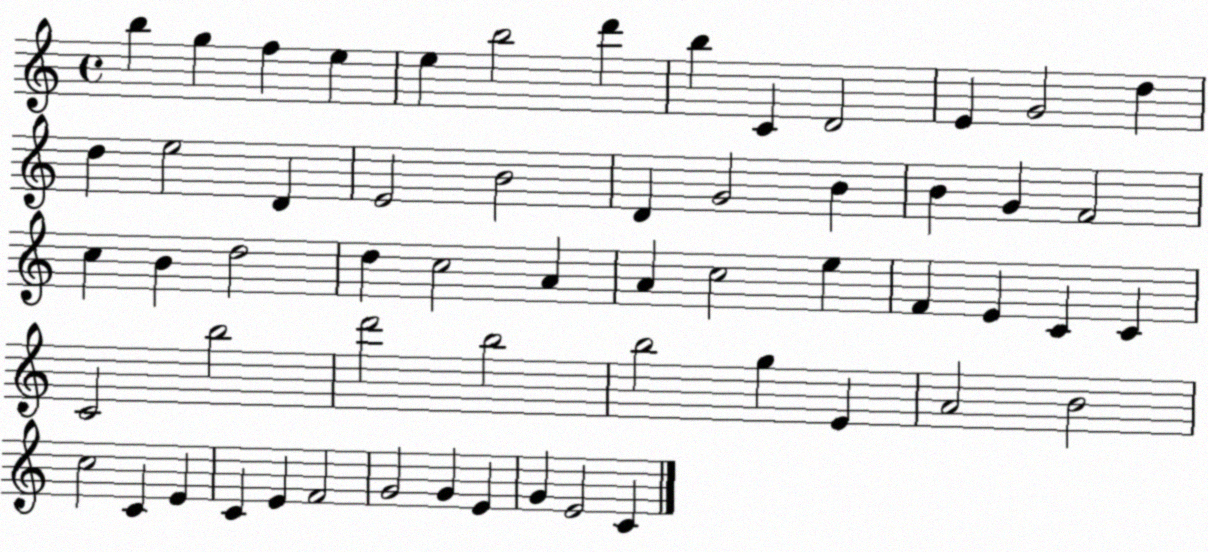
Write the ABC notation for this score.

X:1
T:
M:C
L:1/8
K:C
b2 g2 f2 e2 | e2 b4 d'2 | b2 C2 D4 | E2 G4 d2 |
d2 e4 D2 | E4 B4 | D2 G4 B2 | B2 G2 F4 |
c2 B2 d4 | d2 c4 A2 | A2 c4 e2 | F2 E2 C2 C2 |
C4 b4 | d'4 b4 | b4 g2 E2 | A4 B4 |
c4 C2 E2 | C2 E2 F4 | G4 G2 E2 | G2 E4 C2 |]